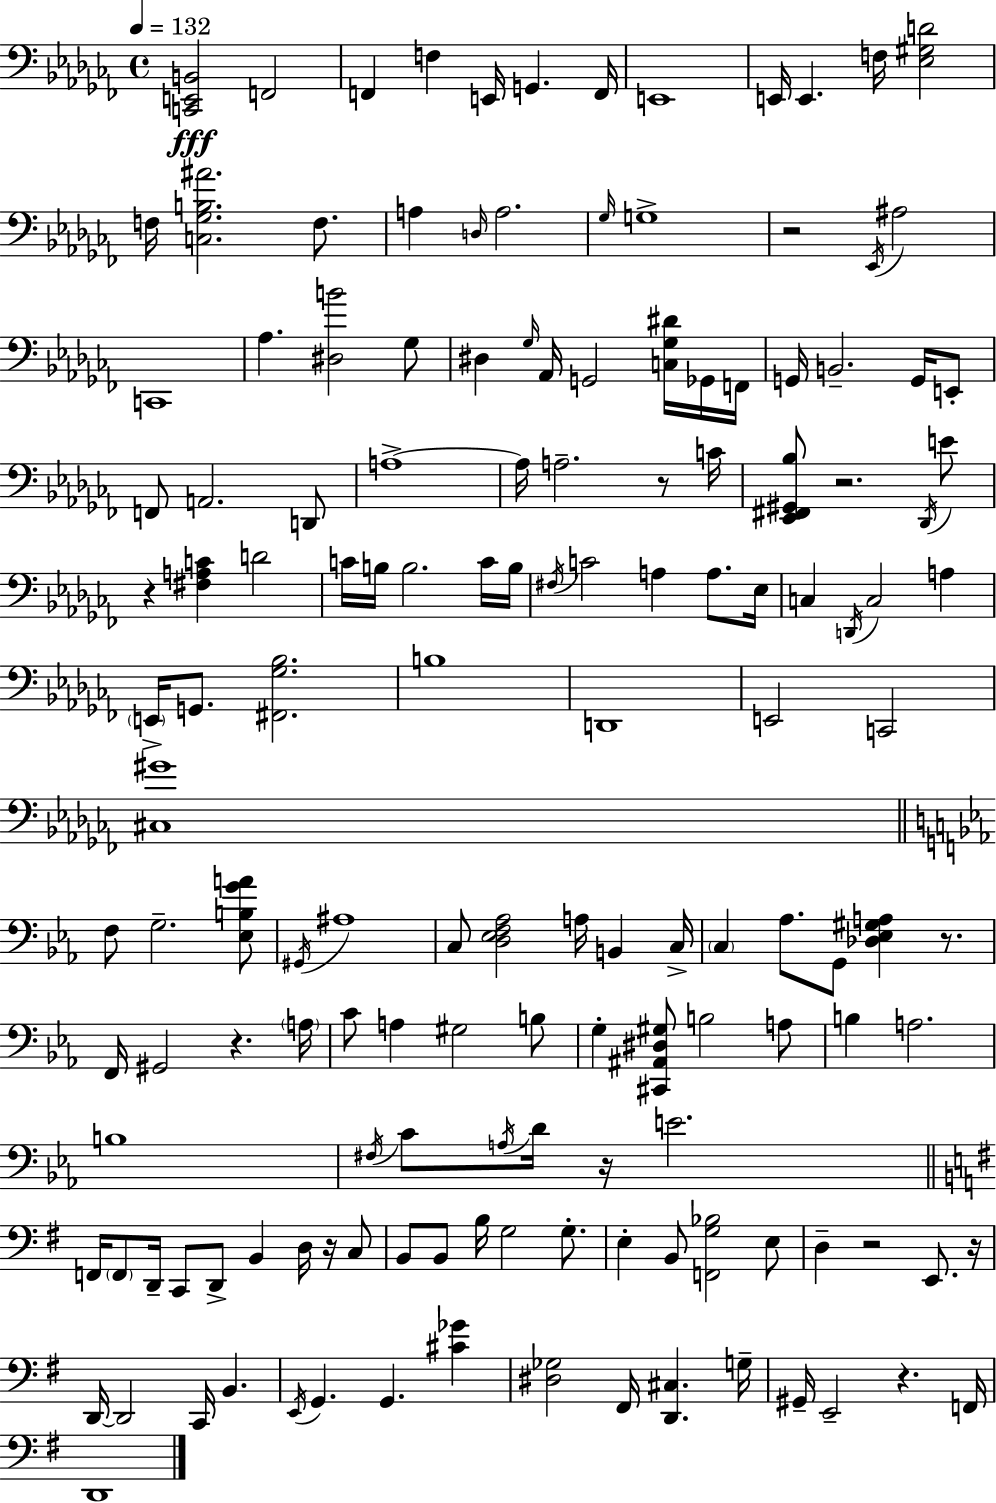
{
  \clef bass
  \time 4/4
  \defaultTimeSignature
  \key aes \minor
  \tempo 4 = 132
  <c, e, b,>2\fff f,2 | f,4 f4 e,16 g,4. f,16 | e,1 | e,16 e,4. f16 <ees gis d'>2 | \break f16 <c ges b ais'>2. f8. | a4 \grace { d16 } a2. | \grace { ges16 } g1-> | r2 \acciaccatura { ees,16 } ais2 | \break c,1 | aes4. <dis b'>2 ges8 | dis4 \grace { ges16 } aes,16 g,2 <c ges dis'>16 ges,16 f,16 | g,16 b,2.-- g,16 e,8-. | \break f,8 a,2. d,8 | a1->~ | a16 a2.-- r8 c'16 | <ees, fis, gis, bes>8 r2. \acciaccatura { des,16 } e'8 | \break r4 <fis a c'>4 d'2 | c'16 b16 b2. c'16 b16 | \acciaccatura { fis16 } c'2 a4 a8. ees16 | c4 \acciaccatura { d,16 } c2 a4 | \break \parenthesize e,16-> g,8. <fis, ges bes>2. | b1 | d,1 | e,2 c,2 | \break <cis gis'>1 | \bar "||" \break \key ees \major f8 g2.-- <ees b g' a'>8 | \acciaccatura { gis,16 } ais1 | c8 <d ees f aes>2 a16 b,4 c16-> | \parenthesize c4 aes8. g,8 <des ees gis a>4 r8. | \break f,16 gis,2 r4. \parenthesize a16 | c'8 a4 gis2 b8 | g4-. <cis, ais, dis gis>8 b2 a8 | b4 a2. | \break b1 | \acciaccatura { fis16 } c'8 \acciaccatura { a16 } d'16 r16 e'2. | \bar "||" \break \key e \minor f,16 \parenthesize f,8 d,16-- c,8 d,8-> b,4 d16 r16 c8 | b,8 b,8 b16 g2 g8.-. | e4-. b,8 <f, g bes>2 e8 | d4-- r2 e,8. r16 | \break d,16~ d,2 c,16 b,4. | \acciaccatura { e,16 } g,4. g,4. <cis' ges'>4 | <dis ges>2 fis,16 <d, cis>4. g16-- | gis,16-- e,2-- r4. f,16 | \break d,1 | \bar "|."
}